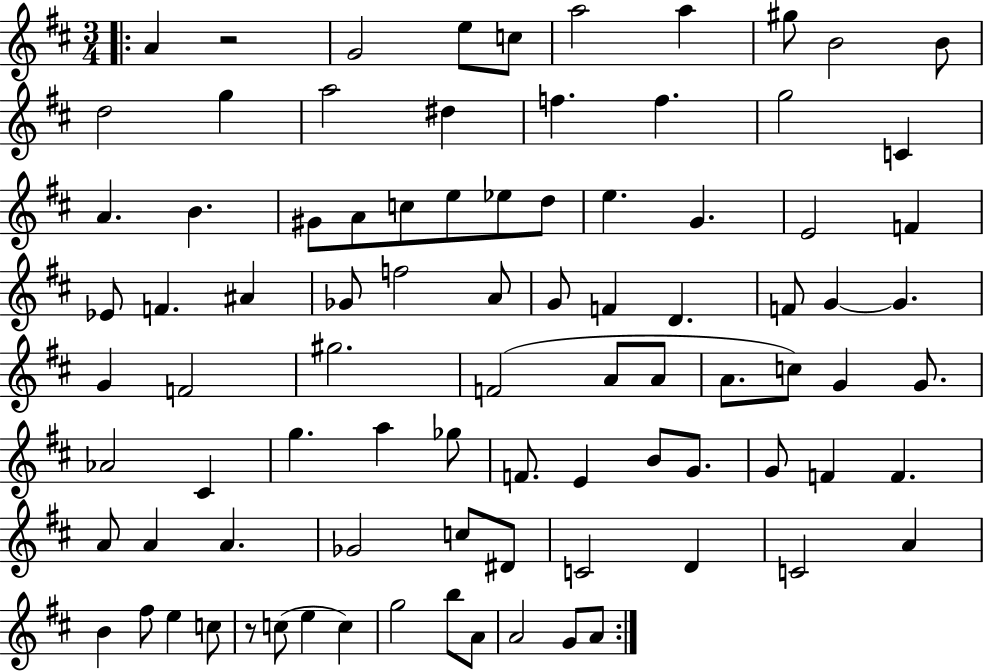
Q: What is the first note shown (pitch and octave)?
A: A4